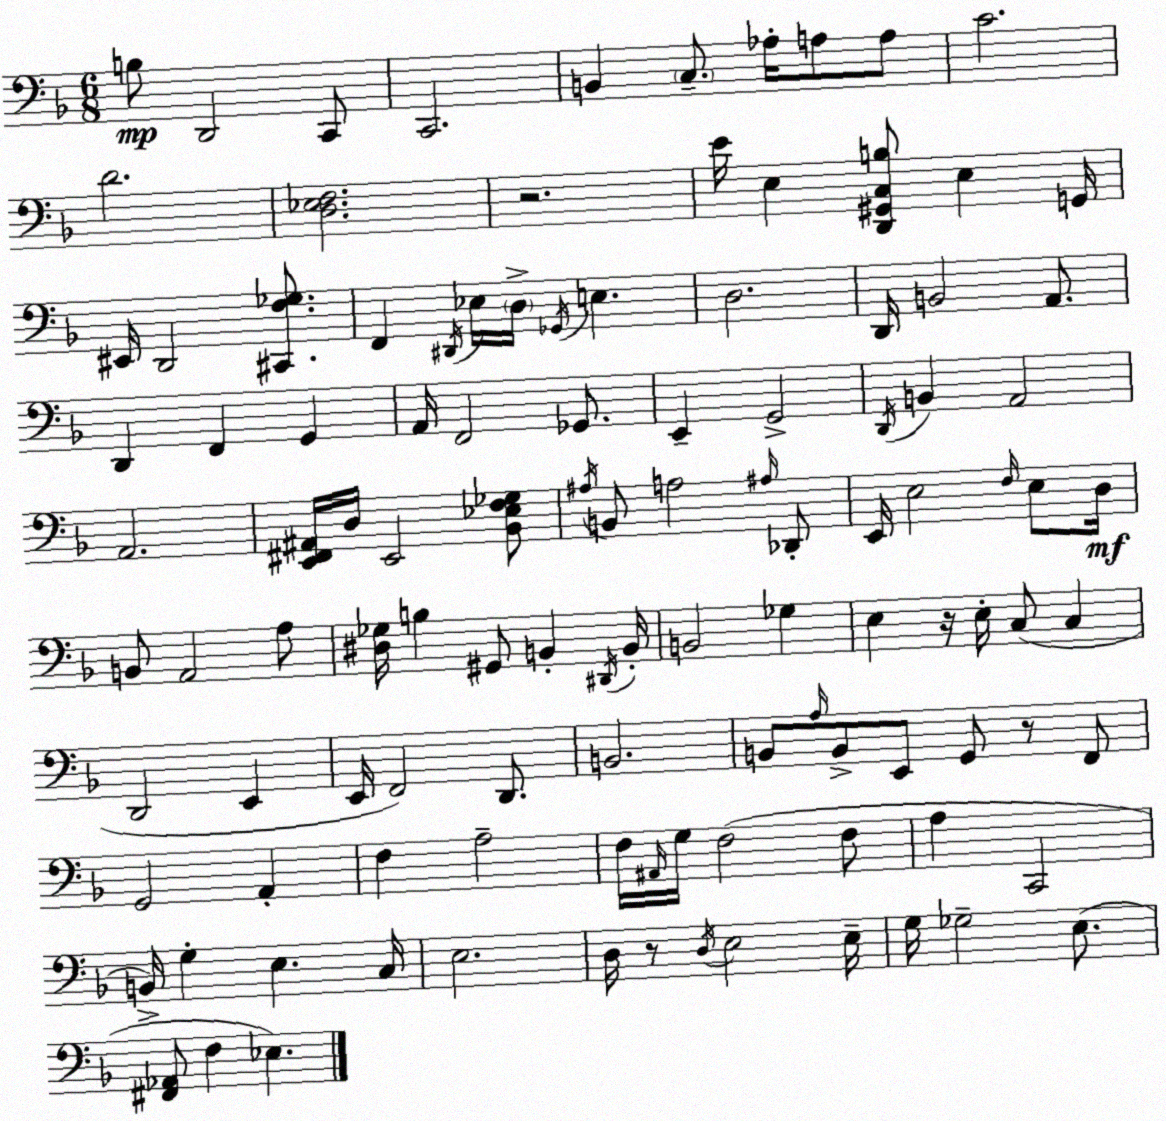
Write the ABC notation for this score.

X:1
T:
M:6/8
L:1/8
K:F clef=bass
!mp!=B, D,,4 C,, | C,,6 | =B,,2 !tenuto!C,3/2 ._A,/2 =A, =A, | C6 |
D6 | [D,_E,F,]6 | z6 | E/2 E,2 [D,,^G,,C,=B,] E,2 =G,,/2 |
^E,,/2 D,,4 [^C,,F,_G,]3/2 | F,,2 {/^D,,/2} _E,/2 !accent!=D,/2 {/_G,,/2} =E,3 | D,6 | D,,/2 =B,,4 A,,3/2 |
D,,2 F,,2 G,,2 | A,,/2 F,,4 _G,,3/2 | !tenuto!E,,2 !accent!G,,4 | {/D,,/2} =B,,2 A,,4 |
A,,6 | [E,,^F,,^A,,]/2 D,/2 E,,4 [B,,_E,=F,_G,] | {/^A,/2} =B,, =A,4 {^A,/2} ._D,, | E,,/2 E,4 {F,/2} E, !mf!D,/2 |
=B,, A,,4 A, | [^D,_G,]/2 =B,2 ^G,, .=B,,2 {/^D,,/2} .=B,,/2 | =B,,4 _G,2 | E,2 z/2 .E,/2 (C, C,2 |
D,,4 E,,2 | E,,/2 F,,4) D,,3/2 | =B,,6 | =B,, {A,/2} !accent!=B,, E,, G,, z F,, |
G,,4 .A,,2 | F,2 !tenuto!A,4 | F,/2 {^A,,/2} G,/2 (F,4 F, | A,2 C,,4 |
!accent!=B,,/2) .G,2 E,3 C,/2 | E,6 | D,/2 z {/D,/2} E,4 !tenuto!E,/2 | G,/2 !tenuto!_G,4 (E,3/2 |
[^F,,_A,,] =F,2 _E,3) |]